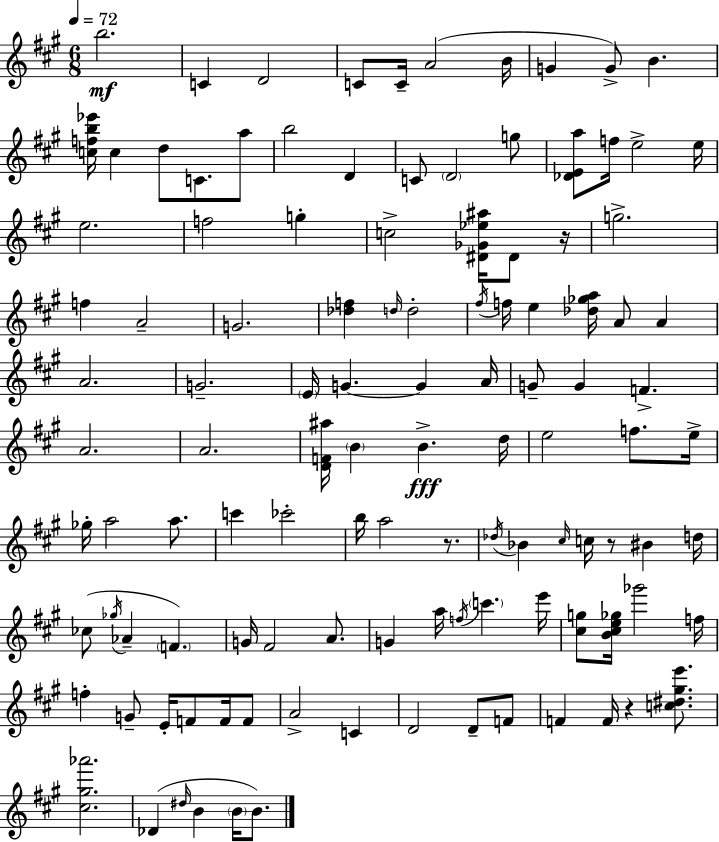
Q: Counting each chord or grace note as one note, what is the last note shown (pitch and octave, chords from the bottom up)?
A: B4